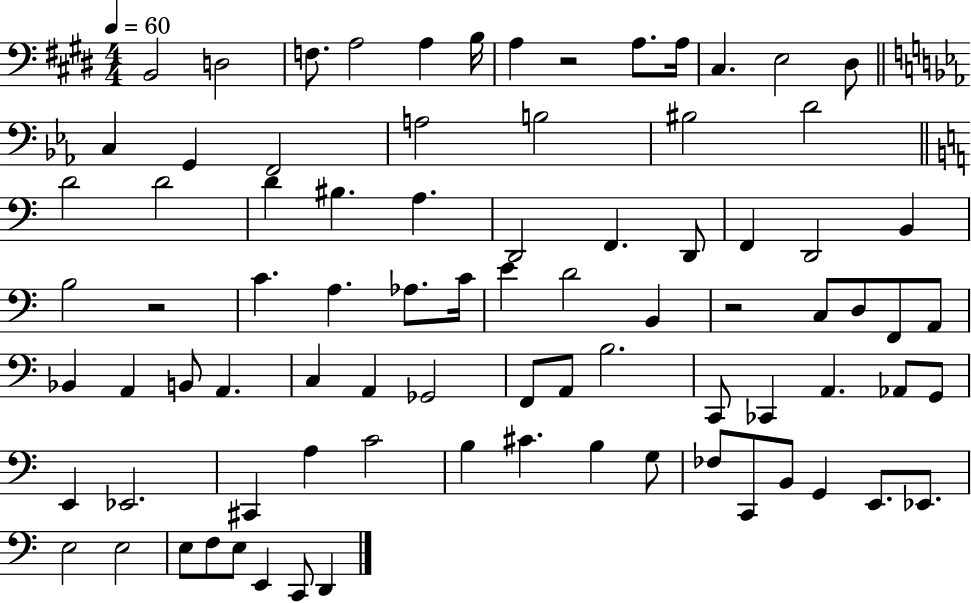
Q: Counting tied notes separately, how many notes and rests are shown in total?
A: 83